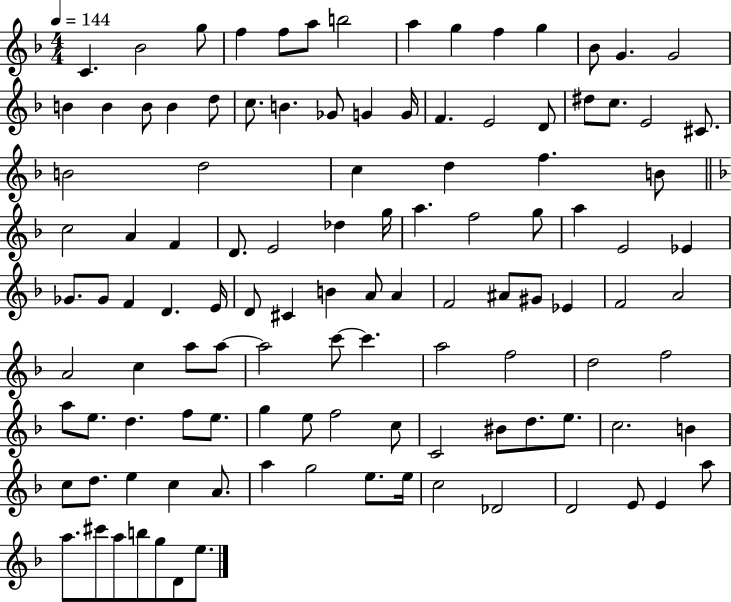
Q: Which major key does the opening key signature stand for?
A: F major